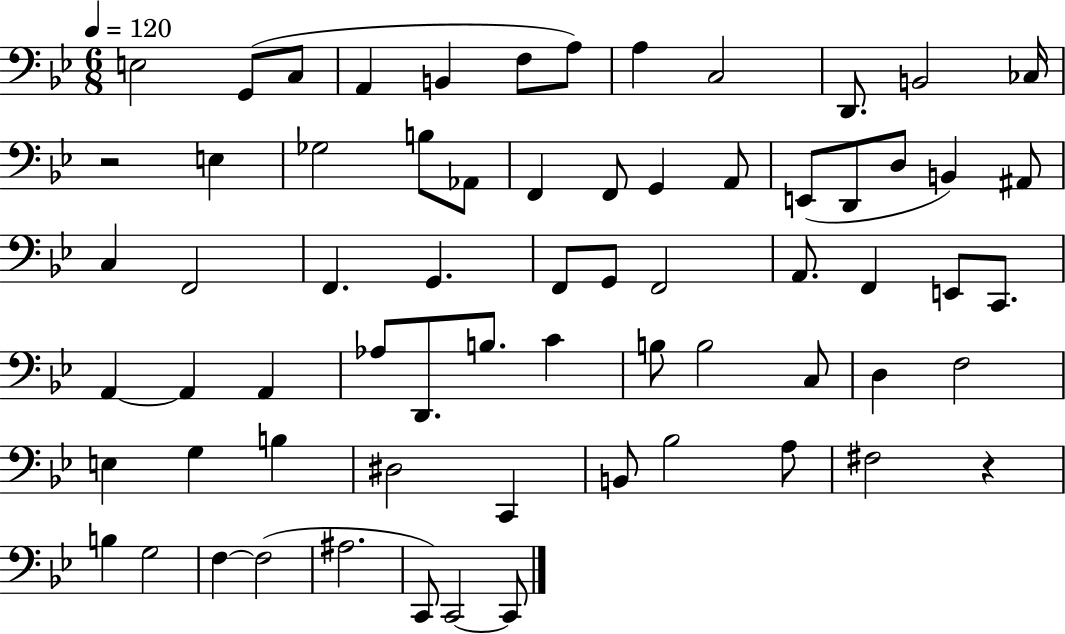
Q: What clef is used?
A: bass